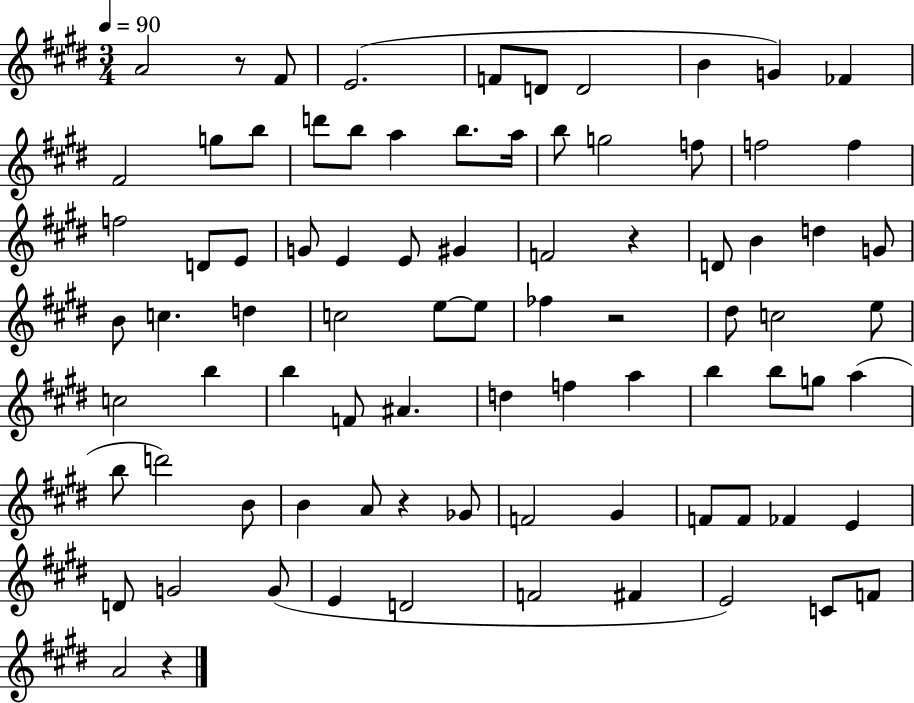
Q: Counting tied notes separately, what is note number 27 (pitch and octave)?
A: E4